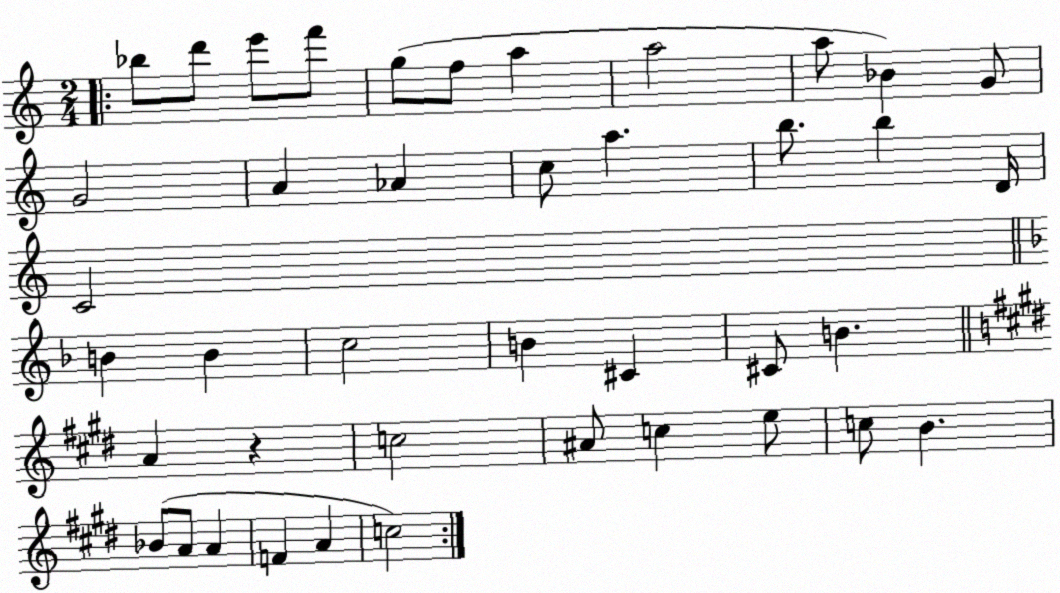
X:1
T:
M:2/4
L:1/8
K:C
|: _b d' e' f' | (g f a2 | a4 | a _B2) G |
G4 | A2 _A2 | c a3 | b3/2 b2 D/2 |
C4 ||
K:F
=B2 =B2 | c4 | =B2 ^C2 | ^C =B3 ||
K:E
A2 z2 | =c4 | ^A =c2 e | =c B3 |
(_B A A2 | =F2 A2 | =c4) :|